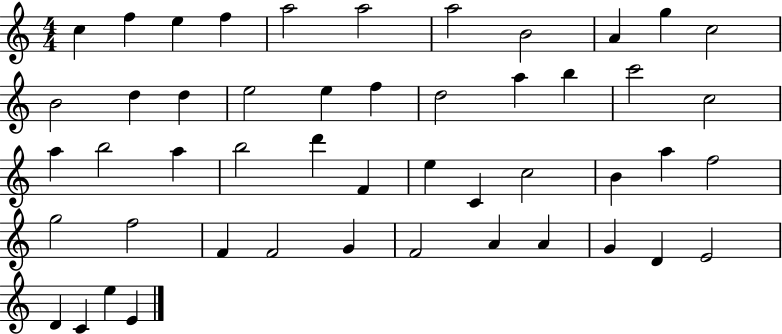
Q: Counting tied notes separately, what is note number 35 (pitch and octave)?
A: G5